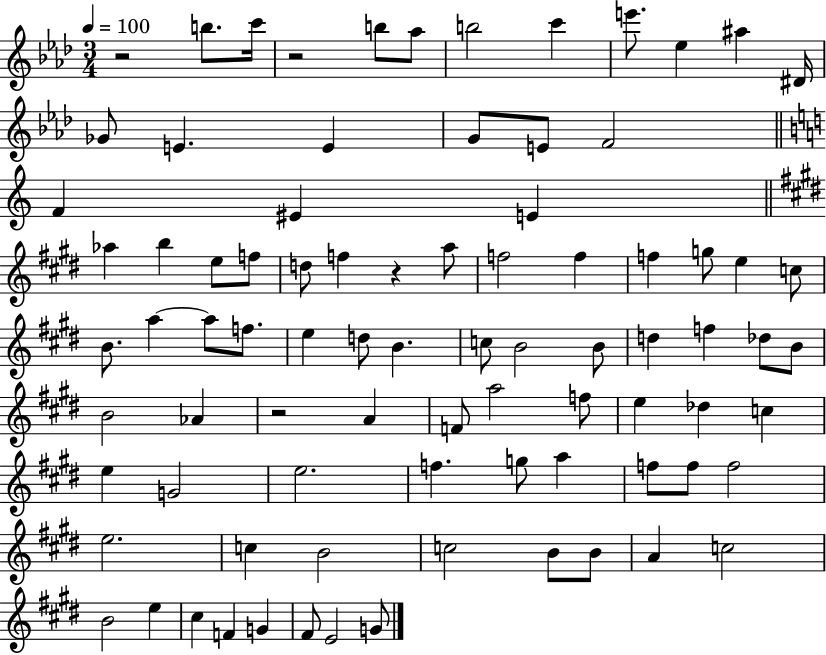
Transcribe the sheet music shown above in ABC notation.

X:1
T:
M:3/4
L:1/8
Q:1/4=100
K:Ab
z4 =b3/2 c'/2 | z4 =b a | =b4 c'2 | =e'3/2 _e2 ^a2 ^D/2 |
_G =E3 =E2 | G =E F4 ||
K:C
F2 ^E2 =E2 ||
K:E
_a2 b2 e =f | =d =f2 z2 a | =f4 =f2 | =f2 =g e2 =c |
B3/2 a2- a =f3/2 | e2 =d B3 | =c B4 B | =d2 =f2 _d B |
B4 _A2 | z4 A2 | =F a4 =f | e2 _d2 =c2 |
e2 =G4 | e6 | =f3 =g a2 | =f =f =f4 |
e6 | =c2 B4 | =c4 B B | A2 =c4 |
B4 e2 | c2 =F2 =G2 | F E4 =G |]